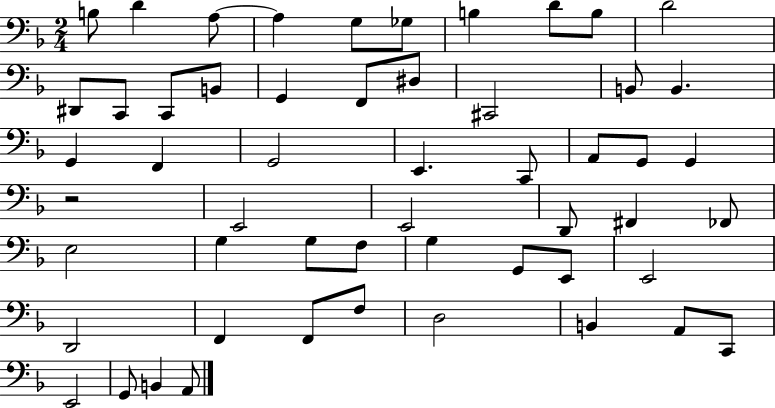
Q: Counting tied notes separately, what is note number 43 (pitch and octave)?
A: F2